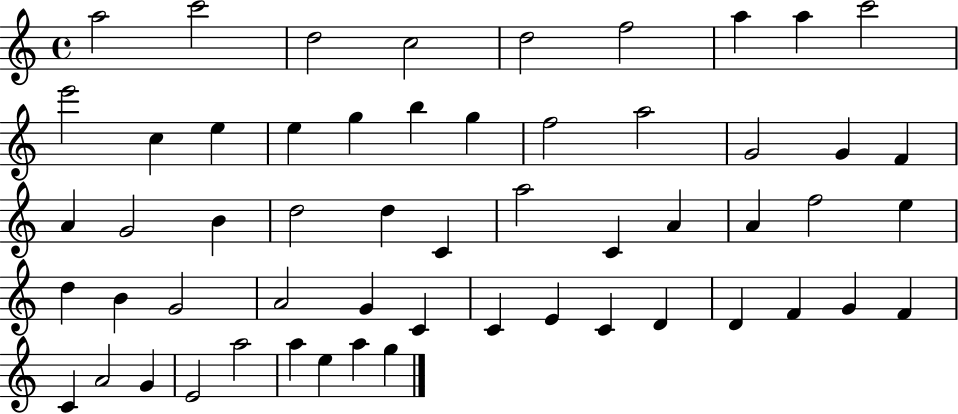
A5/h C6/h D5/h C5/h D5/h F5/h A5/q A5/q C6/h E6/h C5/q E5/q E5/q G5/q B5/q G5/q F5/h A5/h G4/h G4/q F4/q A4/q G4/h B4/q D5/h D5/q C4/q A5/h C4/q A4/q A4/q F5/h E5/q D5/q B4/q G4/h A4/h G4/q C4/q C4/q E4/q C4/q D4/q D4/q F4/q G4/q F4/q C4/q A4/h G4/q E4/h A5/h A5/q E5/q A5/q G5/q